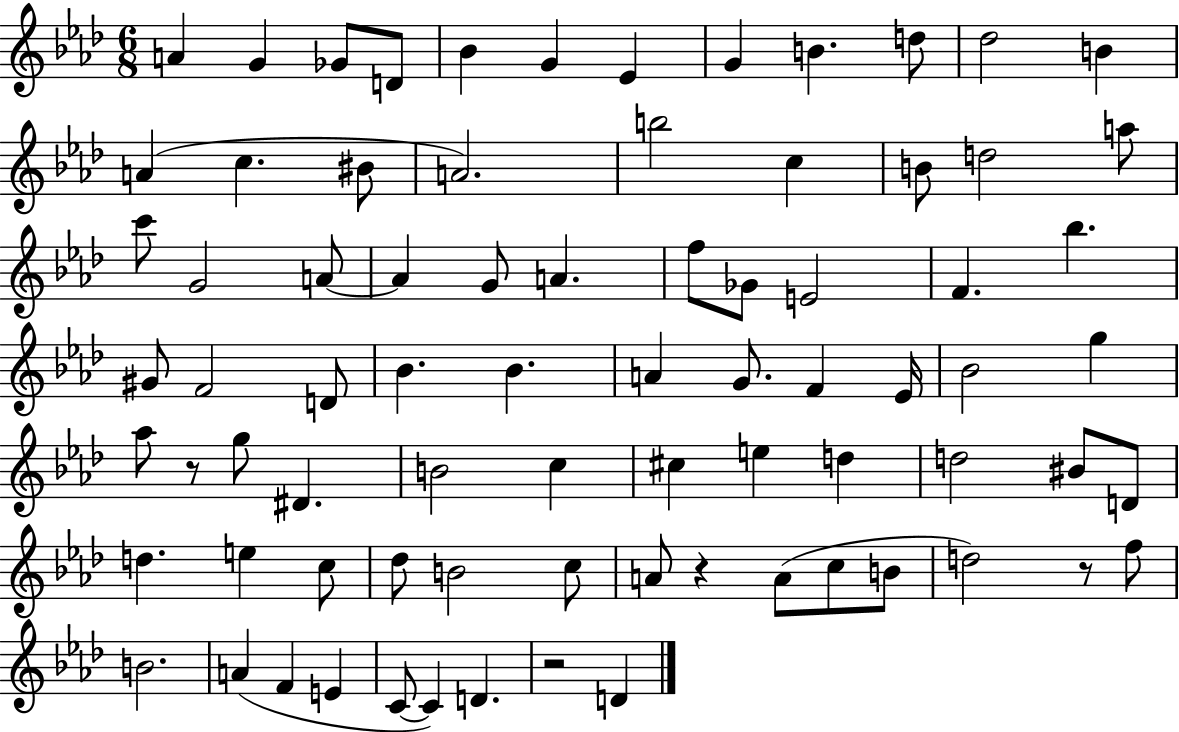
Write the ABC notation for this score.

X:1
T:
M:6/8
L:1/8
K:Ab
=A2 G2 _G =D | B2 G2 E2 | G2 =B3 =d | d4 =B2 |
(=A2 c3 ^B | =A6) | =b4 c2 | =B =d4 =a |
c' G4 =A- | =A2 G =A3 | f _G =E4 | F3 b3 |
^G F4 =D | B3 B3 | =A2 G3/2 F2 E/2 | B4 g2 |
a z g ^D3 | =B4 c2 | ^c2 =e2 =d2 | =d4 ^B =D |
=d3 =e2 c | d =B4 c | =A z2 (=A c =B | =d4) z f |
=B6 | (=A2 F2 =E2 | C- C2) =D3 | z4 =D2 |]